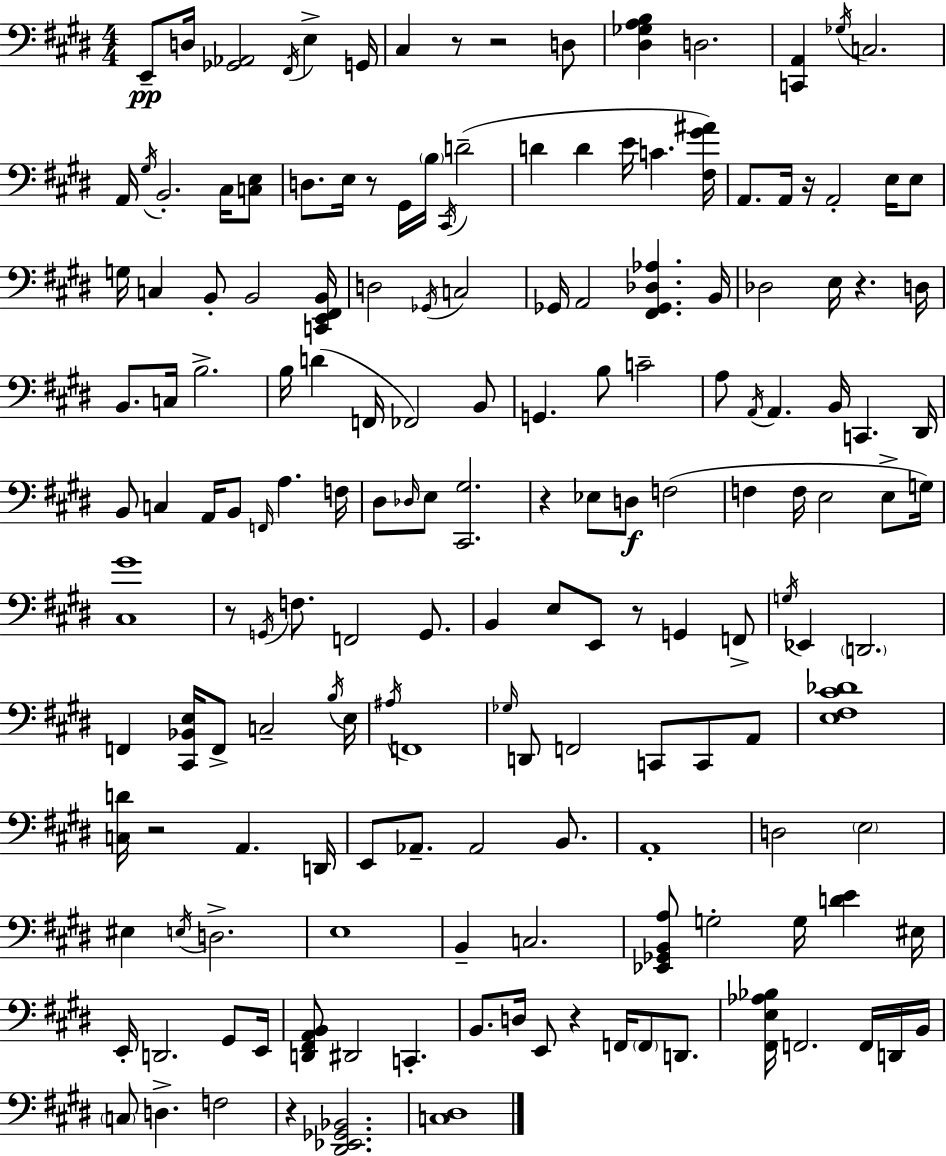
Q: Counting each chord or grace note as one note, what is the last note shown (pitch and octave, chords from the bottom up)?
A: [C3,D#3]